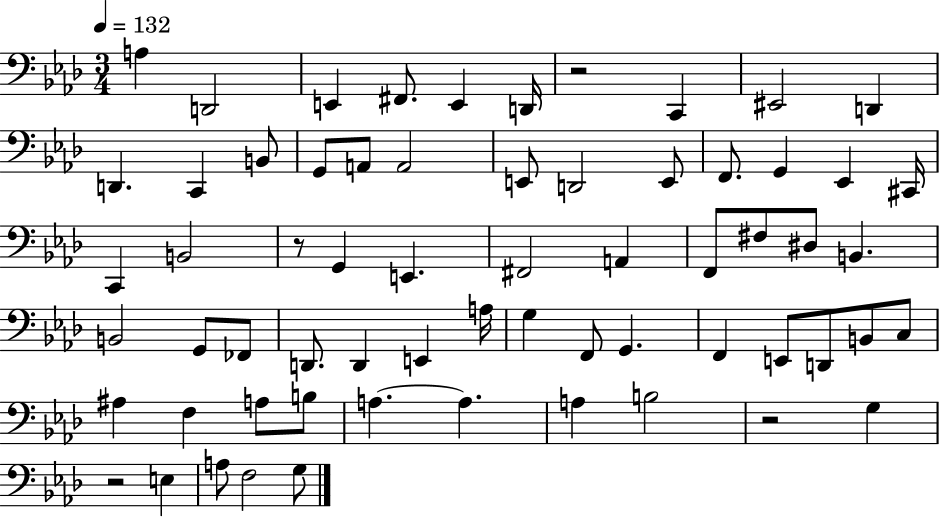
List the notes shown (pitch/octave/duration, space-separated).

A3/q D2/h E2/q F#2/e. E2/q D2/s R/h C2/q E#2/h D2/q D2/q. C2/q B2/e G2/e A2/e A2/h E2/e D2/h E2/e F2/e. G2/q Eb2/q C#2/s C2/q B2/h R/e G2/q E2/q. F#2/h A2/q F2/e F#3/e D#3/e B2/q. B2/h G2/e Fb2/e D2/e. D2/q E2/q A3/s G3/q F2/e G2/q. F2/q E2/e D2/e B2/e C3/e A#3/q F3/q A3/e B3/e A3/q. A3/q. A3/q B3/h R/h G3/q R/h E3/q A3/e F3/h G3/e